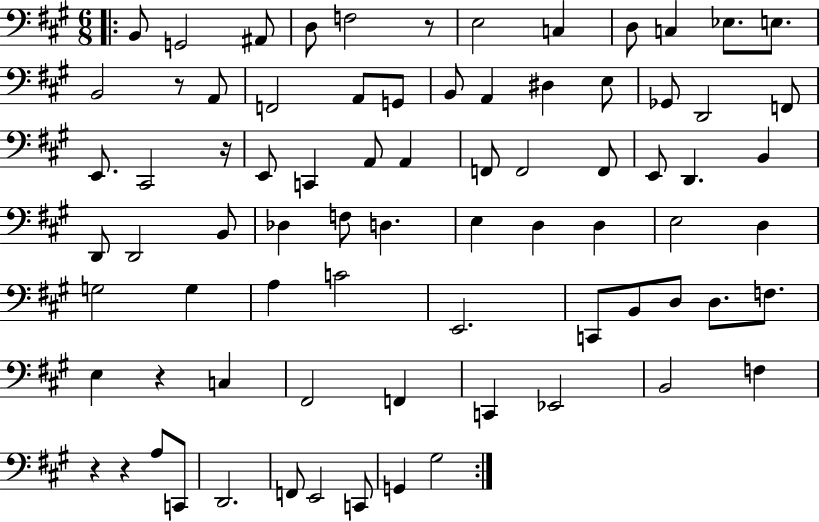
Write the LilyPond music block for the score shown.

{
  \clef bass
  \numericTimeSignature
  \time 6/8
  \key a \major
  \repeat volta 2 { \bar ".|:" b,8 g,2 ais,8 | d8 f2 r8 | e2 c4 | d8 c4 ees8. e8. | \break b,2 r8 a,8 | f,2 a,8 g,8 | b,8 a,4 dis4 e8 | ges,8 d,2 f,8 | \break e,8. cis,2 r16 | e,8 c,4 a,8 a,4 | f,8 f,2 f,8 | e,8 d,4. b,4 | \break d,8 d,2 b,8 | des4 f8 d4. | e4 d4 d4 | e2 d4 | \break g2 g4 | a4 c'2 | e,2. | c,8 b,8 d8 d8. f8. | \break e4 r4 c4 | fis,2 f,4 | c,4 ees,2 | b,2 f4 | \break r4 r4 a8 c,8 | d,2. | f,8 e,2 c,8 | g,4 gis2 | \break }
}